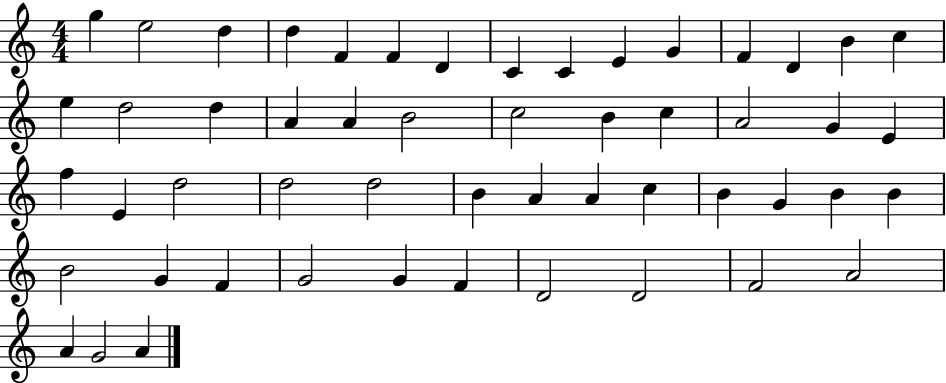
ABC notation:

X:1
T:
M:4/4
L:1/8
K:C
g2 e4 d2 | d2 F2 F2 D2 | C2 C2 E2 G2 | F2 D2 B2 c2 |
e2 d4 d2 | A2 A2 B4 | c4 B2 c2 | A4 G2 E2 |
f2 E2 d4 | d4 d4 | B2 A2 A2 c2 | B2 G2 B2 B2 |
B4 G2 F2 | G4 G2 F2 | D4 D4 | F4 A4 |
A2 G4 A2 |]